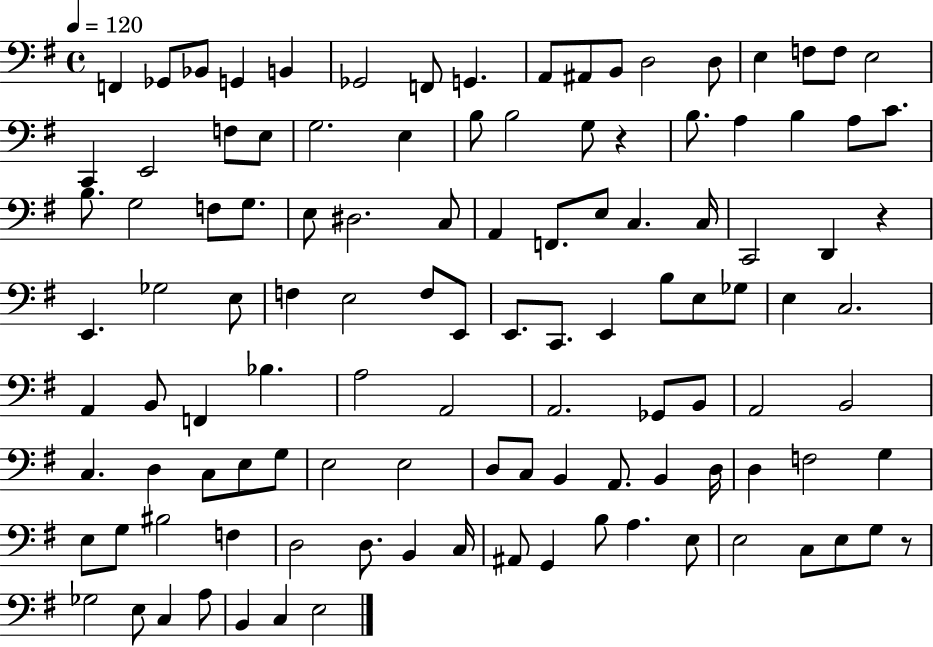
{
  \clef bass
  \time 4/4
  \defaultTimeSignature
  \key g \major
  \tempo 4 = 120
  f,4 ges,8 bes,8 g,4 b,4 | ges,2 f,8 g,4. | a,8 ais,8 b,8 d2 d8 | e4 f8 f8 e2 | \break c,4 e,2 f8 e8 | g2. e4 | b8 b2 g8 r4 | b8. a4 b4 a8 c'8. | \break b8. g2 f8 g8. | e8 dis2. c8 | a,4 f,8. e8 c4. c16 | c,2 d,4 r4 | \break e,4. ges2 e8 | f4 e2 f8 e,8 | e,8. c,8. e,4 b8 e8 ges8 | e4 c2. | \break a,4 b,8 f,4 bes4. | a2 a,2 | a,2. ges,8 b,8 | a,2 b,2 | \break c4. d4 c8 e8 g8 | e2 e2 | d8 c8 b,4 a,8. b,4 d16 | d4 f2 g4 | \break e8 g8 bis2 f4 | d2 d8. b,4 c16 | ais,8 g,4 b8 a4. e8 | e2 c8 e8 g8 r8 | \break ges2 e8 c4 a8 | b,4 c4 e2 | \bar "|."
}